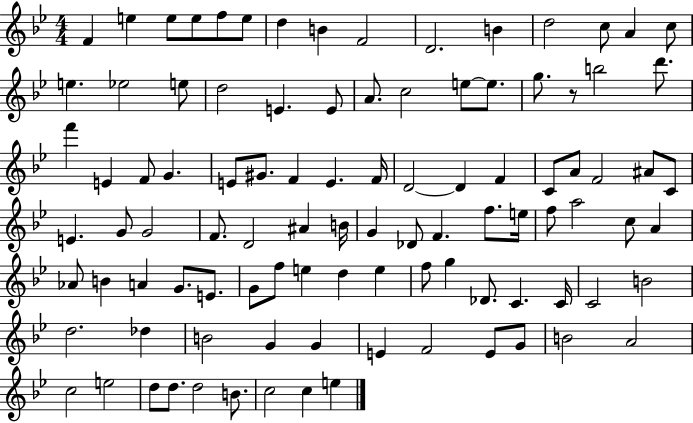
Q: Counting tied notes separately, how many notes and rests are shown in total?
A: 99